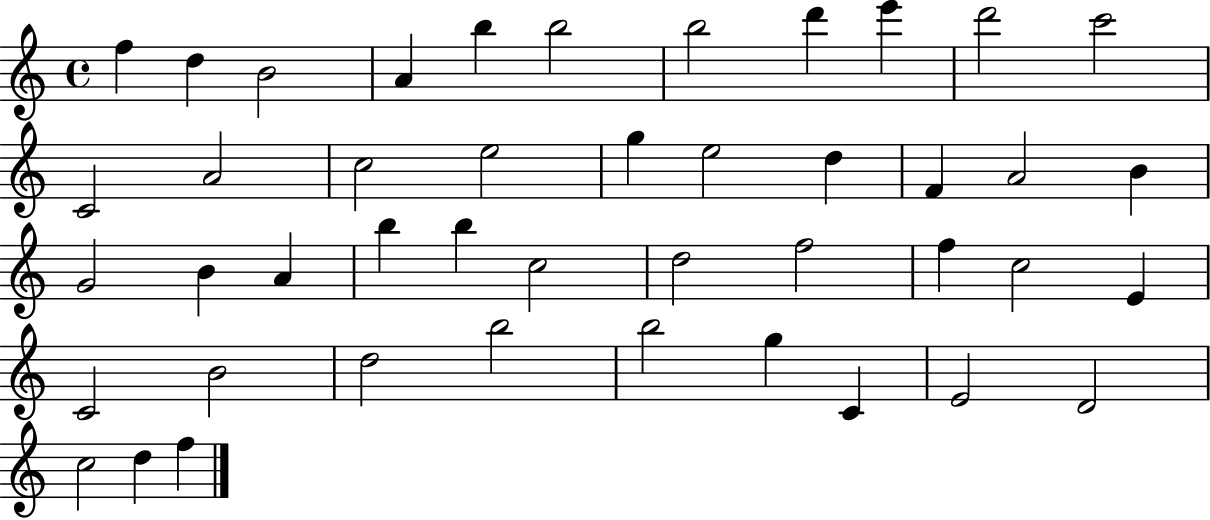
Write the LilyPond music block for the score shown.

{
  \clef treble
  \time 4/4
  \defaultTimeSignature
  \key c \major
  f''4 d''4 b'2 | a'4 b''4 b''2 | b''2 d'''4 e'''4 | d'''2 c'''2 | \break c'2 a'2 | c''2 e''2 | g''4 e''2 d''4 | f'4 a'2 b'4 | \break g'2 b'4 a'4 | b''4 b''4 c''2 | d''2 f''2 | f''4 c''2 e'4 | \break c'2 b'2 | d''2 b''2 | b''2 g''4 c'4 | e'2 d'2 | \break c''2 d''4 f''4 | \bar "|."
}